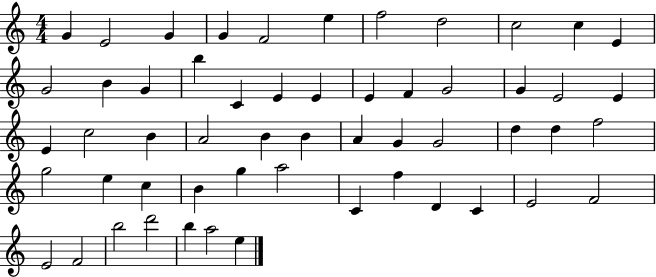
G4/q E4/h G4/q G4/q F4/h E5/q F5/h D5/h C5/h C5/q E4/q G4/h B4/q G4/q B5/q C4/q E4/q E4/q E4/q F4/q G4/h G4/q E4/h E4/q E4/q C5/h B4/q A4/h B4/q B4/q A4/q G4/q G4/h D5/q D5/q F5/h G5/h E5/q C5/q B4/q G5/q A5/h C4/q F5/q D4/q C4/q E4/h F4/h E4/h F4/h B5/h D6/h B5/q A5/h E5/q